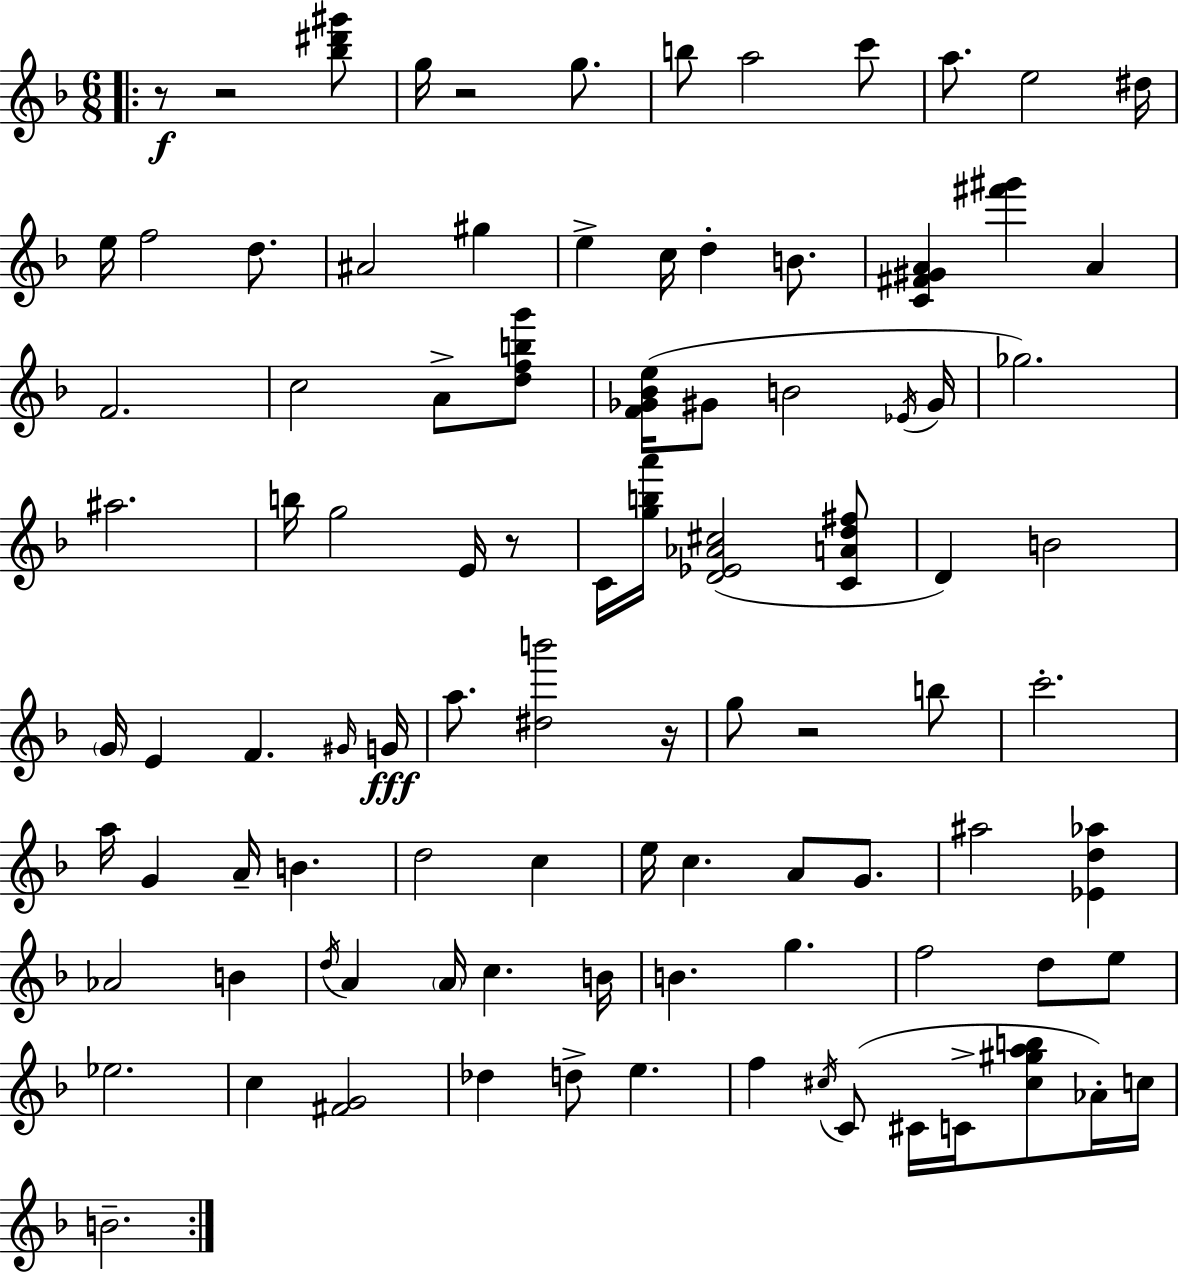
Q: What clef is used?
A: treble